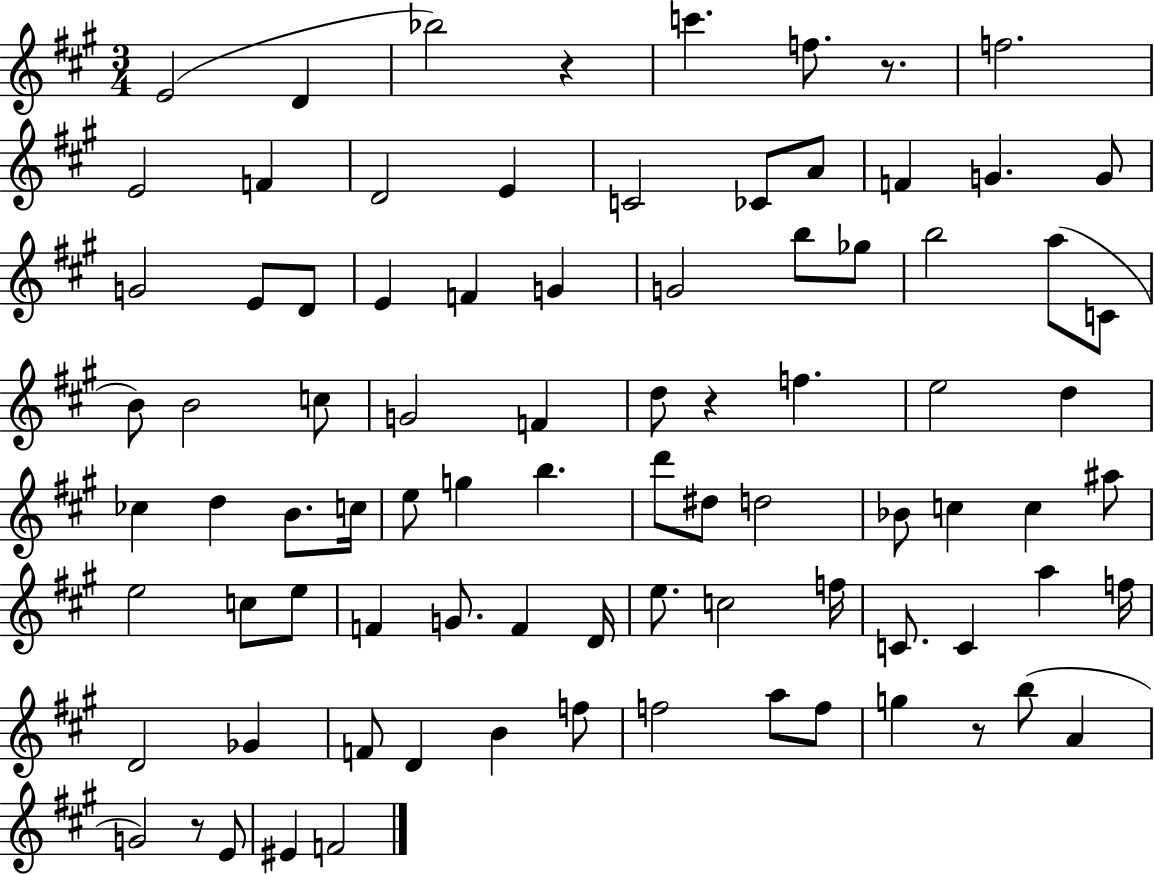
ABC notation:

X:1
T:
M:3/4
L:1/8
K:A
(E4 D2 | _b4) z2 | =c'3 =f3/2 z3/2 | =f6 |
E4 =F2 | D4 E2 | =C4 _C A | =F2 =G3 =G |
=G4 E D | E2 =F2 =G2 | =G4 b _g | b4 (a =C |
B) B4 =c | =G4 =F2 | d z2 =f3 | e4 d2 |
_c2 d2 B3/2 =c/2 | e =g2 b3 | d' ^d =d4 | _B =c2 =c2 ^a |
e4 =c e | =F2 =G3/2 =F2 D/2 | e3/2 =c4 =f/2 | =C3/2 =C2 a2 =f/2 |
D4 _G2 | =F D2 B2 =f | =f4 a =f | =g2 z (b A2 |
=G4) z E | ^E2 =F4 |]